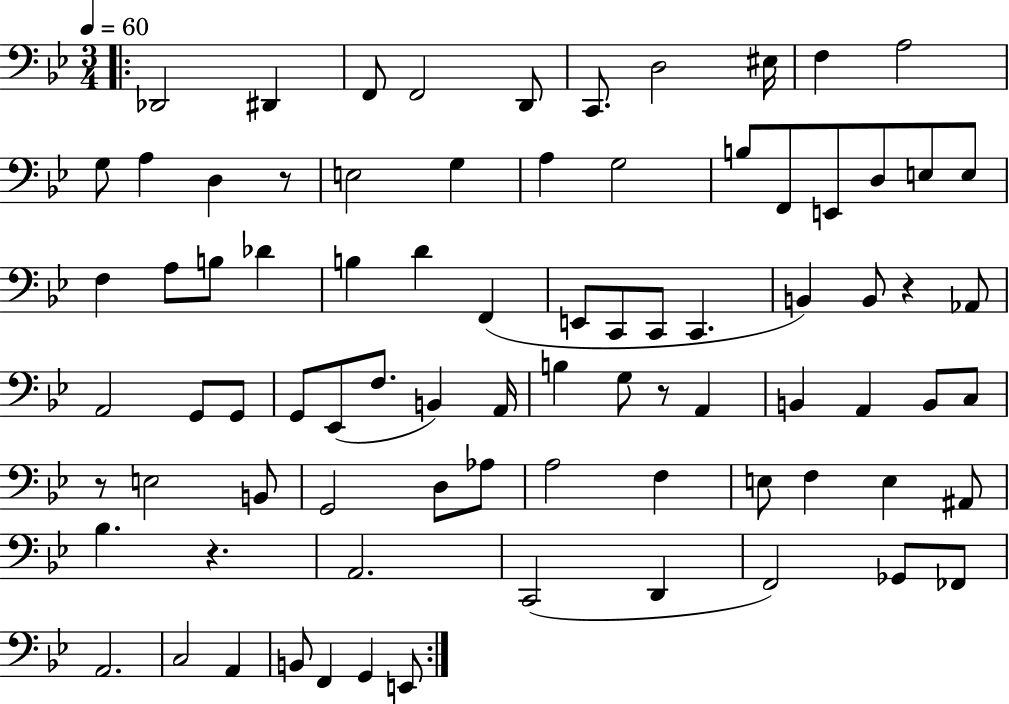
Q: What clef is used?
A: bass